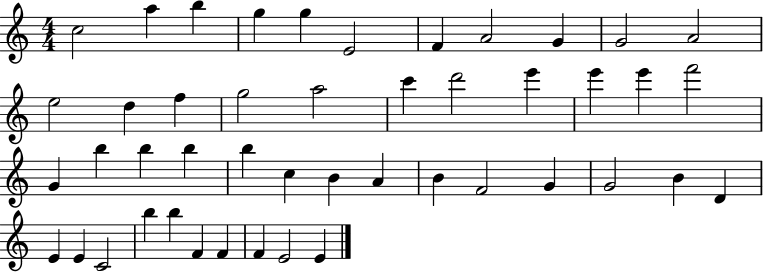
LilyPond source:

{
  \clef treble
  \numericTimeSignature
  \time 4/4
  \key c \major
  c''2 a''4 b''4 | g''4 g''4 e'2 | f'4 a'2 g'4 | g'2 a'2 | \break e''2 d''4 f''4 | g''2 a''2 | c'''4 d'''2 e'''4 | e'''4 e'''4 f'''2 | \break g'4 b''4 b''4 b''4 | b''4 c''4 b'4 a'4 | b'4 f'2 g'4 | g'2 b'4 d'4 | \break e'4 e'4 c'2 | b''4 b''4 f'4 f'4 | f'4 e'2 e'4 | \bar "|."
}